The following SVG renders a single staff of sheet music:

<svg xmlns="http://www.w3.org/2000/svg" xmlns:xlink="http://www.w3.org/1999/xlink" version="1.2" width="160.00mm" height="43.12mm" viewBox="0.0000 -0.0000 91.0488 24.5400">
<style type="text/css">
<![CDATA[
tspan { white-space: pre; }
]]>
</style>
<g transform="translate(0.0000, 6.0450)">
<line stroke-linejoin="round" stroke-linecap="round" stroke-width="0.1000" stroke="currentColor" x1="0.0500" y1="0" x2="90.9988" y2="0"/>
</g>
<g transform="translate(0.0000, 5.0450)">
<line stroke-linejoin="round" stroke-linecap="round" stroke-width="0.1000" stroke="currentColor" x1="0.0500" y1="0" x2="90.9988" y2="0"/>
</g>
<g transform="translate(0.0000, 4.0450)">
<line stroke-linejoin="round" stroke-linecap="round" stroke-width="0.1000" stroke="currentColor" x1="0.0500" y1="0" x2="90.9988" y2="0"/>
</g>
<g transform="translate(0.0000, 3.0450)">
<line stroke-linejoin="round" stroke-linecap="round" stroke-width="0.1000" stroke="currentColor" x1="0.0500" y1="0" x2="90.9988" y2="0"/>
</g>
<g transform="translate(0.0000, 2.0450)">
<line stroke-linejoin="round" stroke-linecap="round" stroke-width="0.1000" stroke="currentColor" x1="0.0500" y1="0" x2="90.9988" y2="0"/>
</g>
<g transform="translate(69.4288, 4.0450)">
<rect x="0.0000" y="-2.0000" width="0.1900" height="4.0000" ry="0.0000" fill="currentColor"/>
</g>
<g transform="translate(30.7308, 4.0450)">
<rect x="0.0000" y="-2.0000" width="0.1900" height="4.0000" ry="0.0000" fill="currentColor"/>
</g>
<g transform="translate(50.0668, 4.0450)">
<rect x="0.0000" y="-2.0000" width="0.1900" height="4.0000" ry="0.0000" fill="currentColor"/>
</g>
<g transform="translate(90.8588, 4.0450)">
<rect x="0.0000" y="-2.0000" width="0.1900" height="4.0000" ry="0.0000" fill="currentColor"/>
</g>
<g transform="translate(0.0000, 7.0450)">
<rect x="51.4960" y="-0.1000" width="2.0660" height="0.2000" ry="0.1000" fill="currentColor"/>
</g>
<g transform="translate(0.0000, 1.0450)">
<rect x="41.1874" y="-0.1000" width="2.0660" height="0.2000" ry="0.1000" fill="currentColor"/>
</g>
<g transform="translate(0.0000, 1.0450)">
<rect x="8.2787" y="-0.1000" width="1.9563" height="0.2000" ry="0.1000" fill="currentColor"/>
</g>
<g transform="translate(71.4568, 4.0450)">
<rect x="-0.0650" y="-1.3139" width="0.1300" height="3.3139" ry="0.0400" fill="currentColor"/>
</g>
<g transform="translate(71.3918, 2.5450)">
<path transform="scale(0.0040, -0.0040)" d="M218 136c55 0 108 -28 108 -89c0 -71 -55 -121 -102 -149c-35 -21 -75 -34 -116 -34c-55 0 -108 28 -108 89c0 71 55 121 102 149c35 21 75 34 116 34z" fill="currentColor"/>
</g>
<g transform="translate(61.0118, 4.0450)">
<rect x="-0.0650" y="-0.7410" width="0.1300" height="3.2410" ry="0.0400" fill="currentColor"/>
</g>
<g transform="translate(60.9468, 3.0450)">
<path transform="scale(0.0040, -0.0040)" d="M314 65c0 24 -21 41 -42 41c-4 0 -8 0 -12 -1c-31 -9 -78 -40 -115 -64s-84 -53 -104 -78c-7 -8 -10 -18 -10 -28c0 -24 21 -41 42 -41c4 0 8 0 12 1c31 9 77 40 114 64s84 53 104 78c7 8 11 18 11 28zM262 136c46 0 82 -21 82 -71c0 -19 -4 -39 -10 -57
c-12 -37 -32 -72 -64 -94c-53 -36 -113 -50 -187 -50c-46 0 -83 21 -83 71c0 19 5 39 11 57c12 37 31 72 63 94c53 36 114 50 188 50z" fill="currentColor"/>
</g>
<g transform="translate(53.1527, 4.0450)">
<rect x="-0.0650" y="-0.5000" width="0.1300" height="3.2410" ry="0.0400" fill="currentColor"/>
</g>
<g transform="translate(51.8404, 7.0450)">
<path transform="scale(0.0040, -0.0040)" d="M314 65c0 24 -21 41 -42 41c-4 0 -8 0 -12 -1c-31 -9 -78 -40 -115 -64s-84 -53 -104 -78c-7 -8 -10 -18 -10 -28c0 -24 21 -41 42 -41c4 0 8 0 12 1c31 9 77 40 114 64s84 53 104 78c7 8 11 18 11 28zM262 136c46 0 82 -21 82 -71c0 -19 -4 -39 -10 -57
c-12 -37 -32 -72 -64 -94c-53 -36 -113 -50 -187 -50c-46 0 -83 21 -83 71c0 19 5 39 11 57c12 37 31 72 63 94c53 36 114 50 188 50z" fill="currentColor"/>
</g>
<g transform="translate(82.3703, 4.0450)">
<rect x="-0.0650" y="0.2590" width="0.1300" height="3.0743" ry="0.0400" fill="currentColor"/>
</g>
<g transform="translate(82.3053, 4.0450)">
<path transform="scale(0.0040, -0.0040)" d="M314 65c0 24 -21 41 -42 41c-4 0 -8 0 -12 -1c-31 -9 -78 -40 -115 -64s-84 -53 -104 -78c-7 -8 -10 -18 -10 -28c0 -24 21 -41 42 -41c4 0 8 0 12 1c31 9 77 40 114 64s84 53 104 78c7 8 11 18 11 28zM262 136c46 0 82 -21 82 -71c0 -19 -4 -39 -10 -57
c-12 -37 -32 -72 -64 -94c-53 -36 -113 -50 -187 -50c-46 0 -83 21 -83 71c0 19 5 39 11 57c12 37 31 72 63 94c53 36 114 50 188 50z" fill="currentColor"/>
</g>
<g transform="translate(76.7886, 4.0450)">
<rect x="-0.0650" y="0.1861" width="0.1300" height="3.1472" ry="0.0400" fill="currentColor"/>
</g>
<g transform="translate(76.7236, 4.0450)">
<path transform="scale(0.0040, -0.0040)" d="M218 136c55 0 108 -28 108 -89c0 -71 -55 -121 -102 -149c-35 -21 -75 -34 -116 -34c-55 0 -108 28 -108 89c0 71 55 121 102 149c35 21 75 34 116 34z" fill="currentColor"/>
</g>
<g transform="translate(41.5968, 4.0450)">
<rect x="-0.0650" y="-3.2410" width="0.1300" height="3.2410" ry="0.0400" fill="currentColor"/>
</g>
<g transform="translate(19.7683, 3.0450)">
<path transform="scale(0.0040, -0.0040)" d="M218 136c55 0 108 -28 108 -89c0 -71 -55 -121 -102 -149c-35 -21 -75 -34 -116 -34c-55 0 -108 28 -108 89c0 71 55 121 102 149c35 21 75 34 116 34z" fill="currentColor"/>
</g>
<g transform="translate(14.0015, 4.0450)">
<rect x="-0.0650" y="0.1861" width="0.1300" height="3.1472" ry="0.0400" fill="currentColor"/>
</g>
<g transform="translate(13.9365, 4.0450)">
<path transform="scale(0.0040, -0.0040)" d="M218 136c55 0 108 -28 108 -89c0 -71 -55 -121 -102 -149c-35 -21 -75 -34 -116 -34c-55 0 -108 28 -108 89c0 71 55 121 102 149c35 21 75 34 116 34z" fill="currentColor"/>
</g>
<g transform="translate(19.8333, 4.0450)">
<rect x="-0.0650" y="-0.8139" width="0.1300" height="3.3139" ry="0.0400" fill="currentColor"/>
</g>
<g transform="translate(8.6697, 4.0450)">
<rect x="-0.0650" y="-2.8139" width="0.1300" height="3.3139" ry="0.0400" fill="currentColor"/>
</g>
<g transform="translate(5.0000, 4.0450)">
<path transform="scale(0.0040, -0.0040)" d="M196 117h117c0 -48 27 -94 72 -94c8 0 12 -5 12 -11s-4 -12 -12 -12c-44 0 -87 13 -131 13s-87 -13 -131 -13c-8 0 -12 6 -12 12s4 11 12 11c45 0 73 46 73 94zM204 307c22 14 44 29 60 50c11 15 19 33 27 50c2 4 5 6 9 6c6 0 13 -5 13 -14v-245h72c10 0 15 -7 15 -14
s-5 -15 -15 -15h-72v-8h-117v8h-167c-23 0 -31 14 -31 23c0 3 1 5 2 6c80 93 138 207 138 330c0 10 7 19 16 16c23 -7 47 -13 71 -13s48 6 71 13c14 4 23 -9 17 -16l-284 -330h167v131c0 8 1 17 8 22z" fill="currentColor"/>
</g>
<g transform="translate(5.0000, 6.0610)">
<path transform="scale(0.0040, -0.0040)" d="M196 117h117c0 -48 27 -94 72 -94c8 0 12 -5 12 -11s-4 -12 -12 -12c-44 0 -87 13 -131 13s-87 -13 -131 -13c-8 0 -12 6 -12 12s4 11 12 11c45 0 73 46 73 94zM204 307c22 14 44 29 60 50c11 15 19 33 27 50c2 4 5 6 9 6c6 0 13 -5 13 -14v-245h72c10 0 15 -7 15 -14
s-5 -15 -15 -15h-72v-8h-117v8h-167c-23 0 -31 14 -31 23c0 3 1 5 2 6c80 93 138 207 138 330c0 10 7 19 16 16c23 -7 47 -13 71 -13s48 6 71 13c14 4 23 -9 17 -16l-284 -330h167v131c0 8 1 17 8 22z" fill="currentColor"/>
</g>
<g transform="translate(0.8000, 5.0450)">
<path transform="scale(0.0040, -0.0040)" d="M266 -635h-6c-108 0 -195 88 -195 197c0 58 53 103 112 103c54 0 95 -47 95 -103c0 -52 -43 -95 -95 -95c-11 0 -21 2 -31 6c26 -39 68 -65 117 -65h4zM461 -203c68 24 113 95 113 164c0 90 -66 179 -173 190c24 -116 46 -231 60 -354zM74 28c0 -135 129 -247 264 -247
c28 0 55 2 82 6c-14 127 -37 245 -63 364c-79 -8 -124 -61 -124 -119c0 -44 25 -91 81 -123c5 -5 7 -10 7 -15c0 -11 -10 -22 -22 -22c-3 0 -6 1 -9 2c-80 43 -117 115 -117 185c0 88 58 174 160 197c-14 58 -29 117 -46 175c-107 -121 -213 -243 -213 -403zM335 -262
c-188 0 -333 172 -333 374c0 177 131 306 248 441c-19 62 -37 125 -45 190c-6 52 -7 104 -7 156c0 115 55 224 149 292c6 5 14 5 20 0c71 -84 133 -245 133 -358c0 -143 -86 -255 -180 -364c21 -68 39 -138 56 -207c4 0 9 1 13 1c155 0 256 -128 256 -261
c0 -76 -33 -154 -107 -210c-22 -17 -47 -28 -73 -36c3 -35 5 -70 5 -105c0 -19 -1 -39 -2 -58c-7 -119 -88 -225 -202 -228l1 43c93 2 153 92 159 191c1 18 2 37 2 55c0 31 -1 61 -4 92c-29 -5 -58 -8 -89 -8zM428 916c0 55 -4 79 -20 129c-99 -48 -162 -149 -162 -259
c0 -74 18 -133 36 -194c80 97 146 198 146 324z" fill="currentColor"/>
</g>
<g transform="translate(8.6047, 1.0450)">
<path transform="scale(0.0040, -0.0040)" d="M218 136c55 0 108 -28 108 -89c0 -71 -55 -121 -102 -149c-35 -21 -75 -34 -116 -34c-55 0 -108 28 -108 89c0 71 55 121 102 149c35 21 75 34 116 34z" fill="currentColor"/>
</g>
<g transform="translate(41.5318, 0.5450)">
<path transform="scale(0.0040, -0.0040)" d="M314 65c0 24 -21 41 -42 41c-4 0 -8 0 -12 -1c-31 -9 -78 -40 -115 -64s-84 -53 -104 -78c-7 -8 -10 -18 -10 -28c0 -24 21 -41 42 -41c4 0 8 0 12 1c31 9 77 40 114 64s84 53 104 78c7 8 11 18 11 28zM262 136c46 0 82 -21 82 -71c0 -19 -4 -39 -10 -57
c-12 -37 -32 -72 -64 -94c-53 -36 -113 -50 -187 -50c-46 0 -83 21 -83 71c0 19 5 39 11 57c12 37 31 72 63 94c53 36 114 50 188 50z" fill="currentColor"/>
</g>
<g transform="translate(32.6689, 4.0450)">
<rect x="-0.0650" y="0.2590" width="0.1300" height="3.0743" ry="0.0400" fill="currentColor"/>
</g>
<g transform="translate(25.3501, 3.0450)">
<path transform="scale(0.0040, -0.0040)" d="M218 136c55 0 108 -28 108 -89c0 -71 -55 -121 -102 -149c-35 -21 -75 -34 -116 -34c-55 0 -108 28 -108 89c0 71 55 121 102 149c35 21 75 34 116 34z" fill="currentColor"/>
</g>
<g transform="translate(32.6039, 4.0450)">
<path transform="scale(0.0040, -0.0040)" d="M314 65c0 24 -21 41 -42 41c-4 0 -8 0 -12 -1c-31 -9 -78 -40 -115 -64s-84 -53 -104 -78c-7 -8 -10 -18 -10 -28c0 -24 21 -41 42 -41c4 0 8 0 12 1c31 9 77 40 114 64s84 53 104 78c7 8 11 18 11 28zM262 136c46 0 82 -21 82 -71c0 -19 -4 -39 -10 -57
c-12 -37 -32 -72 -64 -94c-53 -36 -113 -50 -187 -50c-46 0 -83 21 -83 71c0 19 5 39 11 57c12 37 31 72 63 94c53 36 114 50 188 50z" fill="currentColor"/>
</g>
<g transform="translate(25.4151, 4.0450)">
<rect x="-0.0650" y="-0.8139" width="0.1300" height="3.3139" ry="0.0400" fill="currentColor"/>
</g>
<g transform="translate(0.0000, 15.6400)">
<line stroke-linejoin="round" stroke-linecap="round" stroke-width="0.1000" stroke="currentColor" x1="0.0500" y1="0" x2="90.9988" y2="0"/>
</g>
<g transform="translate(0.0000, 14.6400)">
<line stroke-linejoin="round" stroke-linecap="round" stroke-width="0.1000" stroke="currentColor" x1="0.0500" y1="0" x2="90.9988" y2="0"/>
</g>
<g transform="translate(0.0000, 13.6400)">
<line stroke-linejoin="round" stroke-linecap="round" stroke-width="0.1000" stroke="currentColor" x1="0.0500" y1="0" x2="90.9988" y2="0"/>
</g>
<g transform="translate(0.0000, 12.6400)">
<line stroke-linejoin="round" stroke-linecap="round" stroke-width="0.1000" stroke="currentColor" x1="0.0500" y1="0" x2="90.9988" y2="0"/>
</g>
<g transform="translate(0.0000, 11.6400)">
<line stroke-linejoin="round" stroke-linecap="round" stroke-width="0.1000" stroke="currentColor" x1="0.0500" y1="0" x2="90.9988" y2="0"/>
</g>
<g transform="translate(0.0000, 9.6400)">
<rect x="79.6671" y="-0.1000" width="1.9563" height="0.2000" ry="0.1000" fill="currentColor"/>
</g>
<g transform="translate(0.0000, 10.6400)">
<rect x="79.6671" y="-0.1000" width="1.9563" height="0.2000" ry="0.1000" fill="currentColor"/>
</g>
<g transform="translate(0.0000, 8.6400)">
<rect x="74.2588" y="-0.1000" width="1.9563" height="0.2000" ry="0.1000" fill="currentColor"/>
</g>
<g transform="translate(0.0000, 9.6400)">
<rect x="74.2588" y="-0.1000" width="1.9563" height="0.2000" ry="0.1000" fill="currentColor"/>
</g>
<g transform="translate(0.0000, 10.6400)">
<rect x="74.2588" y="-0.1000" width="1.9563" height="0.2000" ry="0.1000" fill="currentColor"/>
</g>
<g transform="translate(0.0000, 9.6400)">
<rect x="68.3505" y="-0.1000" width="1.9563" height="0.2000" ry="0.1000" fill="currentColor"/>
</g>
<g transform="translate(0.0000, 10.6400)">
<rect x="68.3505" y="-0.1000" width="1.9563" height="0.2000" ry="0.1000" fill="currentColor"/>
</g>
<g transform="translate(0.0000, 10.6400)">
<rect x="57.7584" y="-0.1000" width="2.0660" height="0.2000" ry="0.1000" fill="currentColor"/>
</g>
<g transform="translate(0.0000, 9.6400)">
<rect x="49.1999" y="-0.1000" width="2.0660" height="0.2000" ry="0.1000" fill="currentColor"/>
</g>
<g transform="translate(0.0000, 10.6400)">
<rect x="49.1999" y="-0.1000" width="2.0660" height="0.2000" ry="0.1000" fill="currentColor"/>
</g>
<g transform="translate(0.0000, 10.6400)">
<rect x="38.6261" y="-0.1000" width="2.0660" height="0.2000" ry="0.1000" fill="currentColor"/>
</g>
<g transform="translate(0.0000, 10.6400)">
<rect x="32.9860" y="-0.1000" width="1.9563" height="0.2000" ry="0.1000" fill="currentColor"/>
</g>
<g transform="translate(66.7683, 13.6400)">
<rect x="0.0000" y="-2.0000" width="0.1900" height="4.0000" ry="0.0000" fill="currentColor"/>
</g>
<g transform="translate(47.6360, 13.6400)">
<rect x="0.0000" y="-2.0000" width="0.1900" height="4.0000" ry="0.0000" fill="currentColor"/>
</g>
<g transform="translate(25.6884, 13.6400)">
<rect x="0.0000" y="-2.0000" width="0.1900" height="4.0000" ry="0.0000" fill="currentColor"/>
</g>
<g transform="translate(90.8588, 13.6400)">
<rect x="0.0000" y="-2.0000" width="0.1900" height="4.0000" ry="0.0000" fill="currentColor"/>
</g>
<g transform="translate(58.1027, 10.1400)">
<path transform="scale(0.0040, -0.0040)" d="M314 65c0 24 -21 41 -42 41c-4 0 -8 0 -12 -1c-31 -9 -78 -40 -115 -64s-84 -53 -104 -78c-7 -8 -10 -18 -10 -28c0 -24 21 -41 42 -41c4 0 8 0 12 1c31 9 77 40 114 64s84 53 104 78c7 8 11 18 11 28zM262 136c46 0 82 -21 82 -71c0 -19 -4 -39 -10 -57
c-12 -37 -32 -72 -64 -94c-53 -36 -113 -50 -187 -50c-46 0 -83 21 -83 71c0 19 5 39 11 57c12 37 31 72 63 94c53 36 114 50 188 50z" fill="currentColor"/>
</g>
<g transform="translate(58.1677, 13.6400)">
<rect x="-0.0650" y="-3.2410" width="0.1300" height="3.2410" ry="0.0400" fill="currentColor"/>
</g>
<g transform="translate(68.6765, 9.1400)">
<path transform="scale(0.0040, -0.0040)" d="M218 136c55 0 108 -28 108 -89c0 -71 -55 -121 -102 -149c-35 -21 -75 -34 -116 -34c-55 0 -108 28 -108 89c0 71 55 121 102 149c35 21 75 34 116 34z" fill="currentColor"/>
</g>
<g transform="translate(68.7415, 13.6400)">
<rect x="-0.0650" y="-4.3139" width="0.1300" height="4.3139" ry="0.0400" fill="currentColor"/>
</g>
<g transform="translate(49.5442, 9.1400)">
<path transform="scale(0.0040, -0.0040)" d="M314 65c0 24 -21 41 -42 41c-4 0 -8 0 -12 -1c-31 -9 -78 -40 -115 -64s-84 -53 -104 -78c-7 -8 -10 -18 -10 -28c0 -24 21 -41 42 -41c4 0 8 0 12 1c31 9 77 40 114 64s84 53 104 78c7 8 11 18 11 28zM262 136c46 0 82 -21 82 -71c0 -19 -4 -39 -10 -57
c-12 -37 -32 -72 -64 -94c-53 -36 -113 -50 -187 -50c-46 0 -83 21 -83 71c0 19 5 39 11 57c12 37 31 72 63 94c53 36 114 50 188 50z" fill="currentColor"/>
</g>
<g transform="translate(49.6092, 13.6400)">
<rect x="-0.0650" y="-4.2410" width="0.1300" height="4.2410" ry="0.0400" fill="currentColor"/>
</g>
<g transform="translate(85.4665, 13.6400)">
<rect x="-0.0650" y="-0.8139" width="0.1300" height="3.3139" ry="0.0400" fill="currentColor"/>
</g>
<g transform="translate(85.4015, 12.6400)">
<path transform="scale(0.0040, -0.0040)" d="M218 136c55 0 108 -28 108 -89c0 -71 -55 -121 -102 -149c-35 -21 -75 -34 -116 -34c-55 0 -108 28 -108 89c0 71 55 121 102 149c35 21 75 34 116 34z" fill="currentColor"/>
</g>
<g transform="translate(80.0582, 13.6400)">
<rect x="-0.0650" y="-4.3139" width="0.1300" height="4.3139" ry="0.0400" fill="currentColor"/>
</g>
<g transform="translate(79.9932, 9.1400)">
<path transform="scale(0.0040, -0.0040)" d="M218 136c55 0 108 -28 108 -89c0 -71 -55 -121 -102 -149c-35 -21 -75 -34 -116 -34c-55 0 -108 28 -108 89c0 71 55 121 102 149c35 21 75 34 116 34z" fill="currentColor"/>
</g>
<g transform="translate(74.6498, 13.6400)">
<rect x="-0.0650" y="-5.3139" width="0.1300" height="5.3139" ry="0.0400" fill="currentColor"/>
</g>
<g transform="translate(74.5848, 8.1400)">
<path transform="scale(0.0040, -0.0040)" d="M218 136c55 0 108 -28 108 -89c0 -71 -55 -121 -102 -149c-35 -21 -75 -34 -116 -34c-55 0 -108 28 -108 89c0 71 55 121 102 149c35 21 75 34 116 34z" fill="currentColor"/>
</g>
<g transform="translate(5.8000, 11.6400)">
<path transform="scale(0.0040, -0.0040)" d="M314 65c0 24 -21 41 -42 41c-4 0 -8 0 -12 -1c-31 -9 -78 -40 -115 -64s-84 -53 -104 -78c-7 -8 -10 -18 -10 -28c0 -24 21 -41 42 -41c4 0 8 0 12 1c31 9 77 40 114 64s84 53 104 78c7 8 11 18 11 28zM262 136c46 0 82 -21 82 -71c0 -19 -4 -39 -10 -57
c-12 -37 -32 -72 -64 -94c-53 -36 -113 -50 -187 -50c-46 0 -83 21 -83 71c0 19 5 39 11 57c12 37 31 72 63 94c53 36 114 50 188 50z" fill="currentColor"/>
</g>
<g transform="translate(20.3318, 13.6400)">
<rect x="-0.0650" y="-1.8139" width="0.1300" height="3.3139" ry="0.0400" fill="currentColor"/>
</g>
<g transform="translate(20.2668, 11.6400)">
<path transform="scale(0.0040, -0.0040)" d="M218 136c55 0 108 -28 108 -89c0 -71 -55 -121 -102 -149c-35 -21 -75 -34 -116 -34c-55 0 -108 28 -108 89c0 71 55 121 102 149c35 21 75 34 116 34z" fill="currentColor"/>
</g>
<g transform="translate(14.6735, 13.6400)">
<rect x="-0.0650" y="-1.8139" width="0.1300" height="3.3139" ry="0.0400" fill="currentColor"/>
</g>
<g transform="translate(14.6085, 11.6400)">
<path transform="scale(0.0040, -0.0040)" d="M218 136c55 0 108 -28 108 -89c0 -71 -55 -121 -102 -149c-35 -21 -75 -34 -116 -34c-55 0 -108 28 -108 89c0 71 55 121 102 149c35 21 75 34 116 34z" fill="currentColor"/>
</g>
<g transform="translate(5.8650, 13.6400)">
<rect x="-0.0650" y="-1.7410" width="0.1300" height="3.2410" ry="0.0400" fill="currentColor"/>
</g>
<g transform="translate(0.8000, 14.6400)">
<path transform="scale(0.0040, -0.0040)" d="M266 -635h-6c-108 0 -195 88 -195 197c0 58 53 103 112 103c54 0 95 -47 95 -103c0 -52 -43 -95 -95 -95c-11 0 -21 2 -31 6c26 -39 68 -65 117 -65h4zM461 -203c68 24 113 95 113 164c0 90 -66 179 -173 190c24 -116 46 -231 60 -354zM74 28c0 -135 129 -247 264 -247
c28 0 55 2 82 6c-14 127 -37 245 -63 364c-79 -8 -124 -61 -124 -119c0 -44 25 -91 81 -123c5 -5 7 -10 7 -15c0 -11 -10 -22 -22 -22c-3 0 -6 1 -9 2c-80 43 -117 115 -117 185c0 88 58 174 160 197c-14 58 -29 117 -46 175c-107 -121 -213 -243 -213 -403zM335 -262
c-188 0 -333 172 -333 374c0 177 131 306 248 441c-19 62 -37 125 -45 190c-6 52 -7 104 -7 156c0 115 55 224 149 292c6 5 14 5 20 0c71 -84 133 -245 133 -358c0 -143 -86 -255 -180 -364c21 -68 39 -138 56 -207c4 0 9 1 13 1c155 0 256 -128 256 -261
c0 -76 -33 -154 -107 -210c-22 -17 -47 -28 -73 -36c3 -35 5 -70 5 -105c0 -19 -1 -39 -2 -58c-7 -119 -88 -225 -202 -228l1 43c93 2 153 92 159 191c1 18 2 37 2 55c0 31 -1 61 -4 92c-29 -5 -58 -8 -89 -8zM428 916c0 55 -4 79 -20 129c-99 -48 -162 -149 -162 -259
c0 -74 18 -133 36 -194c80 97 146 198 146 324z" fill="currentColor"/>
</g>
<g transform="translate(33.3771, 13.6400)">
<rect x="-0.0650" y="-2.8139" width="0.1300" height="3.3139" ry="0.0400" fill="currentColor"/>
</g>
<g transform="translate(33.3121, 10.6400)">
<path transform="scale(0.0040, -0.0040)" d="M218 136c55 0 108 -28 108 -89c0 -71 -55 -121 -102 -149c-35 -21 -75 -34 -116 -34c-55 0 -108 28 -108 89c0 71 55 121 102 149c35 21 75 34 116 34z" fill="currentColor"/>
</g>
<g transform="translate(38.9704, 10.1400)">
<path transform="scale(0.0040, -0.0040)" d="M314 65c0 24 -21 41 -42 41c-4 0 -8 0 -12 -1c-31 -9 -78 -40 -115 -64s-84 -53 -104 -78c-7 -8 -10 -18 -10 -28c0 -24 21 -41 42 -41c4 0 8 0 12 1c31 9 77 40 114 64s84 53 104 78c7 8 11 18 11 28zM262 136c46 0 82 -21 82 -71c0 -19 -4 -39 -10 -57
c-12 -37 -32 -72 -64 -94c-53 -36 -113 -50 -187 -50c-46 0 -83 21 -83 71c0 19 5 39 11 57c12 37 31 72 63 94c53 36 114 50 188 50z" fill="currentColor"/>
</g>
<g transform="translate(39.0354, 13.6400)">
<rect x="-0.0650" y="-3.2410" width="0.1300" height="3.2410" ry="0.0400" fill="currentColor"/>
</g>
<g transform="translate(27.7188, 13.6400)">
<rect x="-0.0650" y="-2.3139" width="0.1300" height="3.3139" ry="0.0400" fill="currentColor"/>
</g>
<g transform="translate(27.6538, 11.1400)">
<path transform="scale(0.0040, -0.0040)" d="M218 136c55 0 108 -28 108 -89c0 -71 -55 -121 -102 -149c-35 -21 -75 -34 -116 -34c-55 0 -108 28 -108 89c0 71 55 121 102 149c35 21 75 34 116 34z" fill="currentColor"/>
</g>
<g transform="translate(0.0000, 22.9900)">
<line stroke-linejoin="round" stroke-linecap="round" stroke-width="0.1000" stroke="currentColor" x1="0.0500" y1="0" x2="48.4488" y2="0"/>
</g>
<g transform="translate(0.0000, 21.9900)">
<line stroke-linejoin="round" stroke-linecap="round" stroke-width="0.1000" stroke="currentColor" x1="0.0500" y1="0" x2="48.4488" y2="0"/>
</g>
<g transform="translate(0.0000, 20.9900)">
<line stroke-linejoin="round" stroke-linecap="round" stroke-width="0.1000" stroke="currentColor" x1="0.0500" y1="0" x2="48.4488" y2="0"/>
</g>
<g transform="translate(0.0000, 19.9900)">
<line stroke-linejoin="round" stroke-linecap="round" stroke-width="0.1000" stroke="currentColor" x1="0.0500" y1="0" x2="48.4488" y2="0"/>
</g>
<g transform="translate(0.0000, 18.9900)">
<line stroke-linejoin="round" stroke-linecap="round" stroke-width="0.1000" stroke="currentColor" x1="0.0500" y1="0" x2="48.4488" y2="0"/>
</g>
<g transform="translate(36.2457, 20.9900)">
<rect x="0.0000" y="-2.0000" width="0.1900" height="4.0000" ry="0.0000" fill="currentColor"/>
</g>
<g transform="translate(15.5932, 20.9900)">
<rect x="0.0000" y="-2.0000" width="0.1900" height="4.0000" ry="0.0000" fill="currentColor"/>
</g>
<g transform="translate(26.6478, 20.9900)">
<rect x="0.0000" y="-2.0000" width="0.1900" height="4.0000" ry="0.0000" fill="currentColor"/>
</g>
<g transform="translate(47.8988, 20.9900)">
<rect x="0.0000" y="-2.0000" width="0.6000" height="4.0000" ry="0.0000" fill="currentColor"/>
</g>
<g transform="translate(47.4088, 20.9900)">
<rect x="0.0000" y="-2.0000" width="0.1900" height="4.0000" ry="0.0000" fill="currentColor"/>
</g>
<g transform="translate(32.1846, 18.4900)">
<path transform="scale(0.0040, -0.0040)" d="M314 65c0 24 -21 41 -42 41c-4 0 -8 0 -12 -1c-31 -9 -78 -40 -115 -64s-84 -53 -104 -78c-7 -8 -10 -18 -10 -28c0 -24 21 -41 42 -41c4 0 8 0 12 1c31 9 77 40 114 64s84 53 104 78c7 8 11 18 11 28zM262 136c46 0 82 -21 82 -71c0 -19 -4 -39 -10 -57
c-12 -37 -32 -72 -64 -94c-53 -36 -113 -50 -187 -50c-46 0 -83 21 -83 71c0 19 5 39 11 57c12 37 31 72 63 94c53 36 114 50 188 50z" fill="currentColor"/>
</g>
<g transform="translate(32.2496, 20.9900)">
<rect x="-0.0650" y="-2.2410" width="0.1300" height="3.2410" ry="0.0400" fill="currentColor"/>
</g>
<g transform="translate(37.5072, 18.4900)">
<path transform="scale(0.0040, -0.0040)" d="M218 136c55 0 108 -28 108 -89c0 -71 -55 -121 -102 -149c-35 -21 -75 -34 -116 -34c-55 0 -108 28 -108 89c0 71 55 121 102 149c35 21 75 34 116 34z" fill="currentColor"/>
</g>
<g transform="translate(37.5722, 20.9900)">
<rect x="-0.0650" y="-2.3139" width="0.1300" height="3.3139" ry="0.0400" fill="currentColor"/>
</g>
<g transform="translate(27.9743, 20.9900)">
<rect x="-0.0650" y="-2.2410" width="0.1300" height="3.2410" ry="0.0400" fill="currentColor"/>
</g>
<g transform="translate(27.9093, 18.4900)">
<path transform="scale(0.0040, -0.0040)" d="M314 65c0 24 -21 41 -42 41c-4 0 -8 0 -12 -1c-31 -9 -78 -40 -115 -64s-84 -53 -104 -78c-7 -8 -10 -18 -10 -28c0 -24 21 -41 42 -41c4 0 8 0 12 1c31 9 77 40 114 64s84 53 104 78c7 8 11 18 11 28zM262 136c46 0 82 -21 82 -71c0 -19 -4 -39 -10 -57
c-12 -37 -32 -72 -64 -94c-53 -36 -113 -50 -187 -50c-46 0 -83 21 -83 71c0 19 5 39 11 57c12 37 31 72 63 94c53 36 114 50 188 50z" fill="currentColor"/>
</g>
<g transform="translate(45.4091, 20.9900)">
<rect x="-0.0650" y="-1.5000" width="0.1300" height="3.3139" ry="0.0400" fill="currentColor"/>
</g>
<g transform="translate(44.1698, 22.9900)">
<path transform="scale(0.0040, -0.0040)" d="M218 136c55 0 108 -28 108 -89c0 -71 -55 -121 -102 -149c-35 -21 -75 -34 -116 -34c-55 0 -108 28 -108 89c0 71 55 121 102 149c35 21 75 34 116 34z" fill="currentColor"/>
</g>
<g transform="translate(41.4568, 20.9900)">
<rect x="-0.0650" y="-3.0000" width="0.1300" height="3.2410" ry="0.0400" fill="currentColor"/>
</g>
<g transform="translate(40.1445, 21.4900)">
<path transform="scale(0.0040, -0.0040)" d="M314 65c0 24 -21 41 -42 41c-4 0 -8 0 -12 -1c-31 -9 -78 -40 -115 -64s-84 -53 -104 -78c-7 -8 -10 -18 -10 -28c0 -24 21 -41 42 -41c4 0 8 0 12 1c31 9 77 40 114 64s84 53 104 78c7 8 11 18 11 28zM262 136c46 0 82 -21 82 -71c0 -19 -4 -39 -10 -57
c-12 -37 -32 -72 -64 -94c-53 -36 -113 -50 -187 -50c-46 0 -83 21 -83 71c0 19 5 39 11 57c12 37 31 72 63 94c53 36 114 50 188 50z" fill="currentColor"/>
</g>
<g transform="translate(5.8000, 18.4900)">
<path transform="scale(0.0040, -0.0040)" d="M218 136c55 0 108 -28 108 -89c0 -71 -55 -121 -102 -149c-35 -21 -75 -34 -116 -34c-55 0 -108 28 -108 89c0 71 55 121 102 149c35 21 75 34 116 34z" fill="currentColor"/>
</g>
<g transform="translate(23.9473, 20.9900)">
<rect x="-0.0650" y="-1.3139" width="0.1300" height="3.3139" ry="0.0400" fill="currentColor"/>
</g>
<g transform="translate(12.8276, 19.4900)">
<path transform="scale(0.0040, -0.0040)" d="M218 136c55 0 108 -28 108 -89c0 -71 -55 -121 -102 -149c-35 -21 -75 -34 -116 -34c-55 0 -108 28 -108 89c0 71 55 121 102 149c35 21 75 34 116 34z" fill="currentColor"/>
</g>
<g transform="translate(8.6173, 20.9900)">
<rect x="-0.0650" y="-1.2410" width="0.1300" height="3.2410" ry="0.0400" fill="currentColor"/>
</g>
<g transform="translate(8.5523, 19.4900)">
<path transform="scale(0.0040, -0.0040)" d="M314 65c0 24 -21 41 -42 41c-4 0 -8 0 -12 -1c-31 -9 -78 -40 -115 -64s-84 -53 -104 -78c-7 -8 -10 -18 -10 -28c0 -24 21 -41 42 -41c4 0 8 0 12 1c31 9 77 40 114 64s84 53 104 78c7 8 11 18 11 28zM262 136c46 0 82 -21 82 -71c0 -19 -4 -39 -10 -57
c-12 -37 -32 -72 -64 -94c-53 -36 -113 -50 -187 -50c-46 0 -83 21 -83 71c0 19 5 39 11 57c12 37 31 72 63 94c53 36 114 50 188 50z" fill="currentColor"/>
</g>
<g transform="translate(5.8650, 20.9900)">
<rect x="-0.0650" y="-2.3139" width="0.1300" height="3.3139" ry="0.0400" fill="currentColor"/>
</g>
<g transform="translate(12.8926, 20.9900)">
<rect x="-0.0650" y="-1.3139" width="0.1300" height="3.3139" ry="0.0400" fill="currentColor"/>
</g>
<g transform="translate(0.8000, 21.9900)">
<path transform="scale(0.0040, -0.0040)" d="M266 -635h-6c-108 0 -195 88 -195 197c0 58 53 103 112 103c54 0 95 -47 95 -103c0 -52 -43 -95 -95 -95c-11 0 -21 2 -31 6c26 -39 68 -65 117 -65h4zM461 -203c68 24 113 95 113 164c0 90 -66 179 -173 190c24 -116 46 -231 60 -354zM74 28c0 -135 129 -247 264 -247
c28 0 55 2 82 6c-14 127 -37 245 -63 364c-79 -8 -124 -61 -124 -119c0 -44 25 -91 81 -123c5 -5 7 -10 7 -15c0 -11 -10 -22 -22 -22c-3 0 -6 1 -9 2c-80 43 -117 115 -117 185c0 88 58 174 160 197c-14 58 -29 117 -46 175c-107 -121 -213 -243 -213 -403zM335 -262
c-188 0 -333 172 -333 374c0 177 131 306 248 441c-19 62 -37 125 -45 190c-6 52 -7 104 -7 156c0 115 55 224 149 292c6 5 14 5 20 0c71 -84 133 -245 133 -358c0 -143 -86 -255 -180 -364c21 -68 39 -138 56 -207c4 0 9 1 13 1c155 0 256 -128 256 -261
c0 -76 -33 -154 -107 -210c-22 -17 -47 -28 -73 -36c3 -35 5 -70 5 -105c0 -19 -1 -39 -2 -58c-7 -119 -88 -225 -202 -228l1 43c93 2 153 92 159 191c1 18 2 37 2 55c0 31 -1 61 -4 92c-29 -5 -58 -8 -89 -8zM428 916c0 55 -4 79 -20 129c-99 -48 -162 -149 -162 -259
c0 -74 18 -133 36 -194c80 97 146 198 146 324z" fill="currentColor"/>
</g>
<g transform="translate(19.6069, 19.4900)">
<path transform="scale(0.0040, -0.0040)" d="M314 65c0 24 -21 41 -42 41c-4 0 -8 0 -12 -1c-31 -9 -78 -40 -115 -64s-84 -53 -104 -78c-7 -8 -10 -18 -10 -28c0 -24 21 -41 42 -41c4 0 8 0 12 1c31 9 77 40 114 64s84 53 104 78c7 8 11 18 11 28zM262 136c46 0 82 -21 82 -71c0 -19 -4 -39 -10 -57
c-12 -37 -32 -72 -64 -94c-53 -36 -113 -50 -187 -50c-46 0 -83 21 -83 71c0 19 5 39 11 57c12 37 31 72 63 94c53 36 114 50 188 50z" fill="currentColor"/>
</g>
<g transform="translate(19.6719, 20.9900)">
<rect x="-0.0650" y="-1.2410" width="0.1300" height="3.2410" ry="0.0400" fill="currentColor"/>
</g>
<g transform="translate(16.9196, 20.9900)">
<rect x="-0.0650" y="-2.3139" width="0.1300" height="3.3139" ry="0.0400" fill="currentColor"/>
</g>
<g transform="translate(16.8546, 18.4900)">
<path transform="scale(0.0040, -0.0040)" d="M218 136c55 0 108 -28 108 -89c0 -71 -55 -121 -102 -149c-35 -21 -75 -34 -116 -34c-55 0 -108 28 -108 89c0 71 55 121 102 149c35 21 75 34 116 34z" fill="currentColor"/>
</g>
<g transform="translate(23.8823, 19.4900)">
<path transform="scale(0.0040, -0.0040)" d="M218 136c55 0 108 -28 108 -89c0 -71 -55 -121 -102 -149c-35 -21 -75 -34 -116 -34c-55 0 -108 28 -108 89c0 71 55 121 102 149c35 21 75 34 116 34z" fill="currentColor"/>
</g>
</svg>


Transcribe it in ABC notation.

X:1
T:
M:4/4
L:1/8
K:C
a2 B2 d2 d2 | B4 b4 | C4 d4 | e2 B2 B4 |
f4 f2 f2 | g2 a2 b4 | d'4 b4 | d'2 f'2 d'2 d2 |
g2 e4 e2 | g2 e4 e2 | g4 g4 | g2 A4 E2 |]